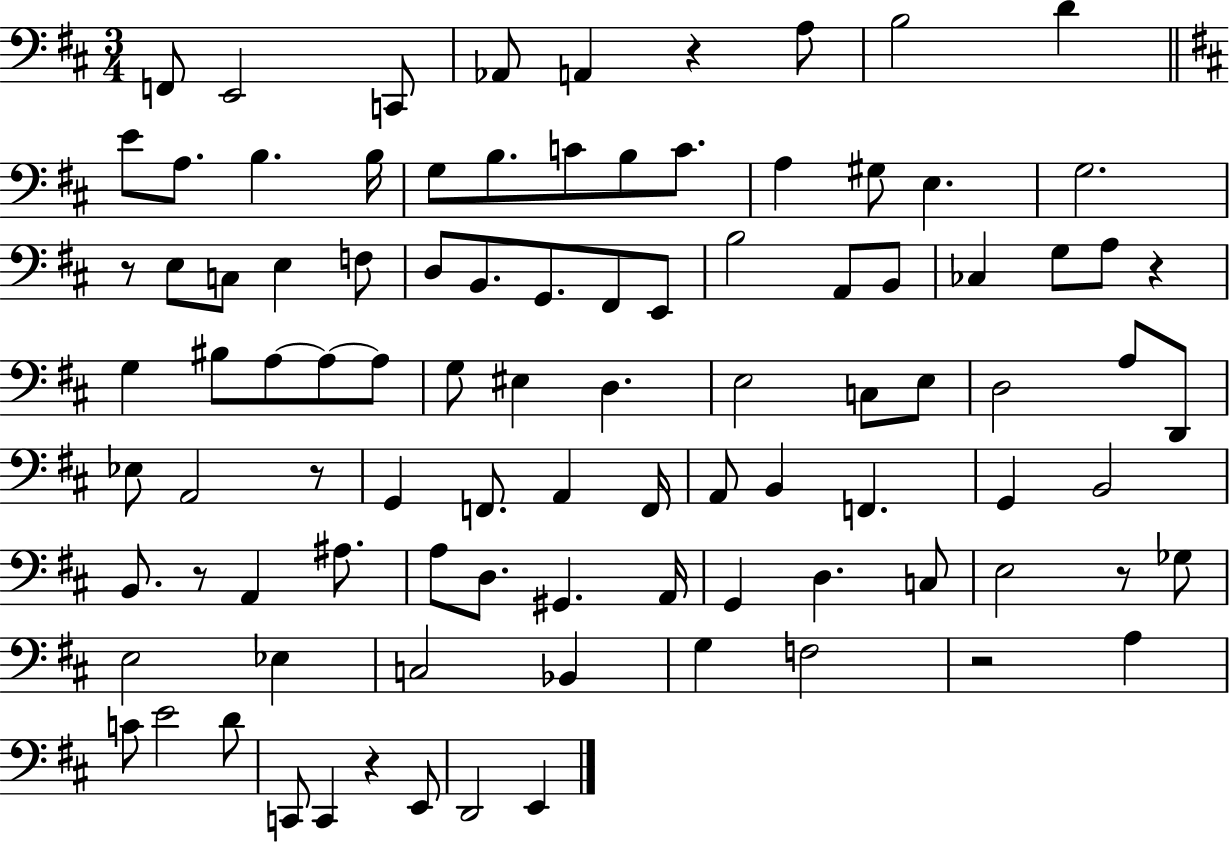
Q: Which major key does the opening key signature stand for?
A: D major